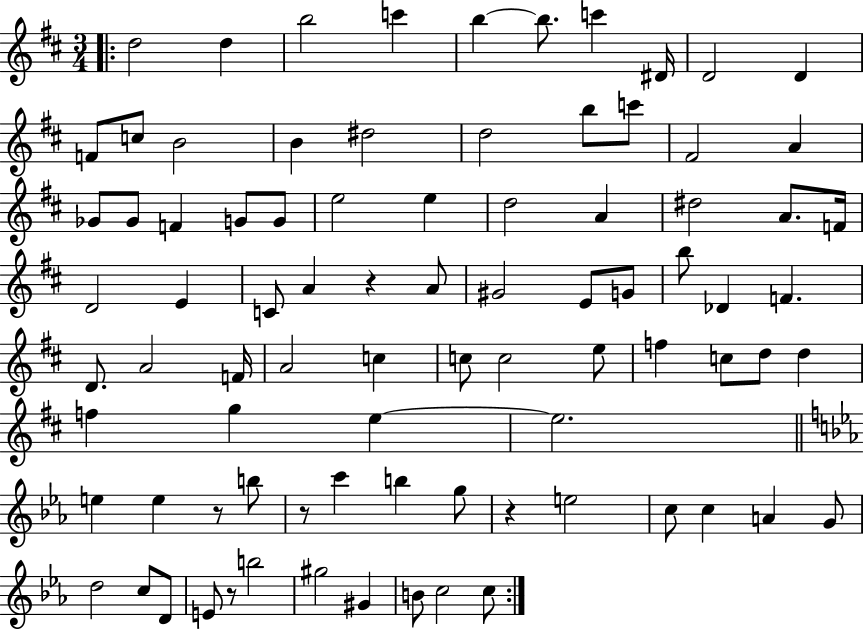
X:1
T:
M:3/4
L:1/8
K:D
|: d4 d2 | b4 =c'2 | b2- b3/2 =c'2 ^D/2 | D4 D2 |
=F =c B4 | B2 ^d4 | d4 b =c' | F4 A2 |
_G _G =F2 =G =G | e4 e2 | d4 A2 | ^d4 A3/2 =F/2 |
D4 E2 | =C A2 z2 A | ^G4 E =G | b _D2 =F3 |
D3/2 A4 =F/2 | A4 =c2 | =c =c4 e | =f2 =c d d2 |
=f2 g2 e2- | e6 ||
K:Cm
=e2 =e2 z =b | z c'2 =b2 g | z2 =e4 | c c2 =A2 G |
d4 c D | =E z =b4 | ^g4 ^G2 | =B c4 c :|